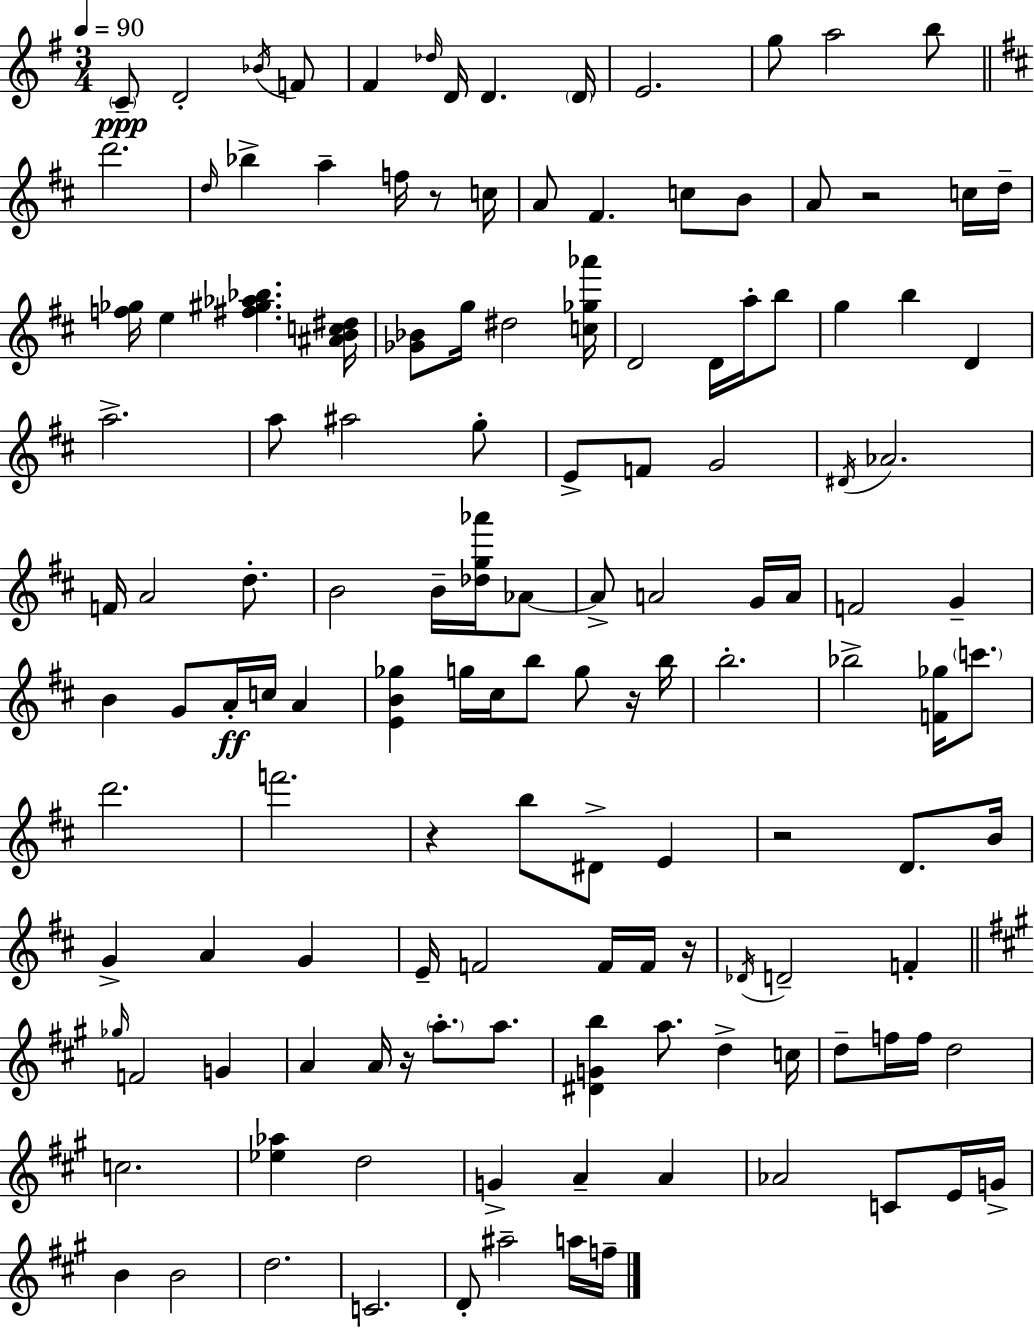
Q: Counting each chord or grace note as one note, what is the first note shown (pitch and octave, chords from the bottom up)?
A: C4